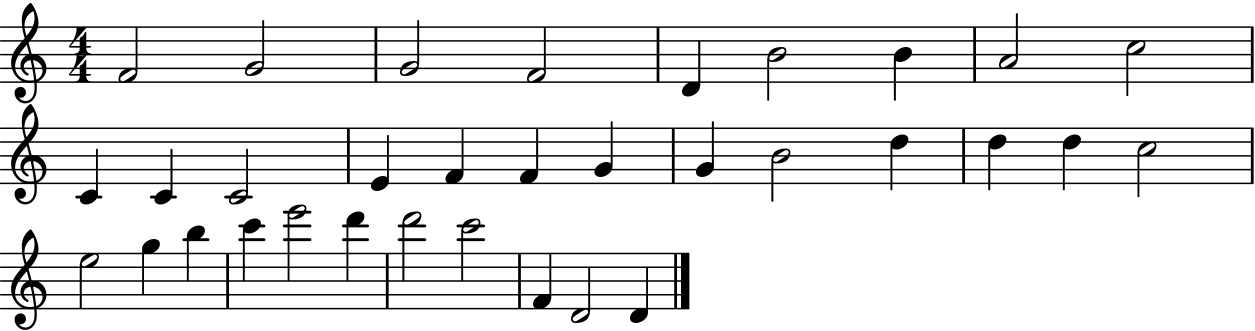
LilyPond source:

{
  \clef treble
  \numericTimeSignature
  \time 4/4
  \key c \major
  f'2 g'2 | g'2 f'2 | d'4 b'2 b'4 | a'2 c''2 | \break c'4 c'4 c'2 | e'4 f'4 f'4 g'4 | g'4 b'2 d''4 | d''4 d''4 c''2 | \break e''2 g''4 b''4 | c'''4 e'''2 d'''4 | d'''2 c'''2 | f'4 d'2 d'4 | \break \bar "|."
}